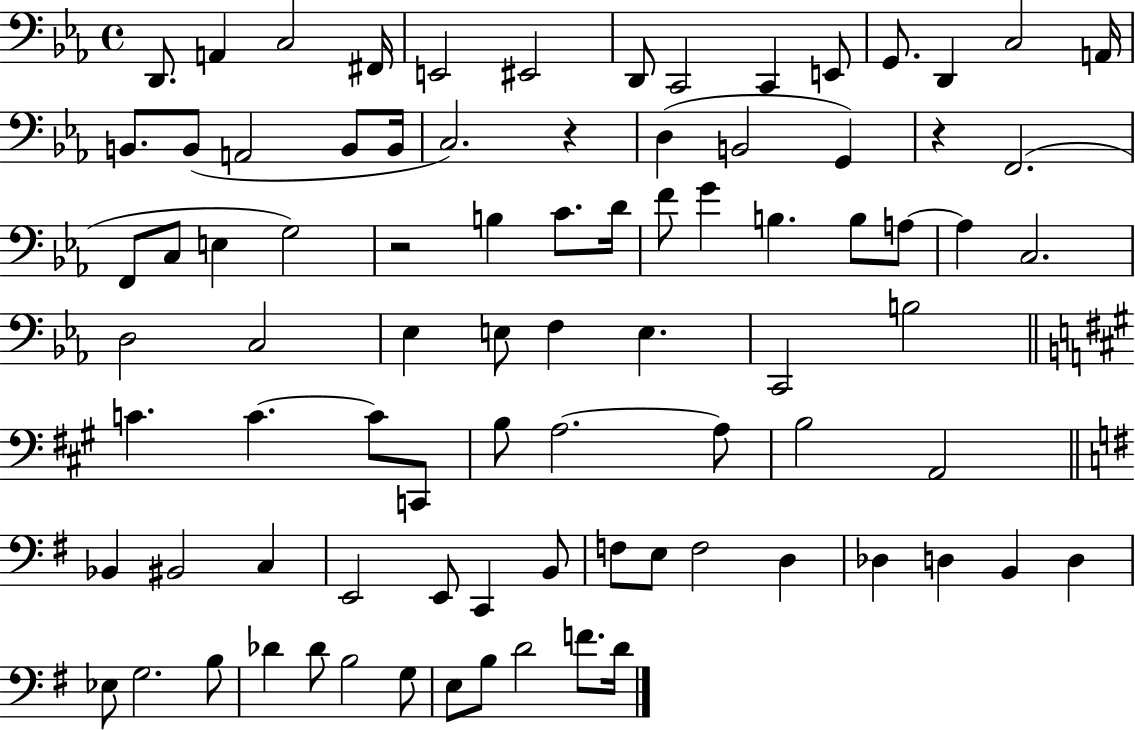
X:1
T:
M:C
L:1/8
K:Eb clef=bass
D,,3/2 =A,,2 C,4 ^F,,/2 | =E,,4 ^E,,4 | D,, C,,4 C,,2 =E,, | G,,3/2 D,,2 C,4 =A,,/2 |
=B,,3/2 (=B,, =A,,4 =B,, =B,,/2 | C,6) z2 | (D,2 =B,,4 G,,2) | z2 (F,,6 |
F,, C, =E,2 G,4) | z4 =B,2 C3/2 D/2 | F G2 =B,3 =B, =A,- | =A,2 C,6 |
D,4 C,4 | E,2 =E, F,2 =E,3 | C,,4 =B,4 ||
K:A clef=bass
=C3 =C3- =C =C,, | B, A,6- A, | B,4 A,,4 ||
K:G clef=bass
_B,,2 ^B,,4 C,2 | E,,4 E,, C,,2 B,, | =F, E, =F,4 D,2 | _D,2 =D,2 B,,2 =D,2 |
_E, G,6 B, | _D2 _D B,4 G, | E, B, D4 =F3/2 D/2 |]